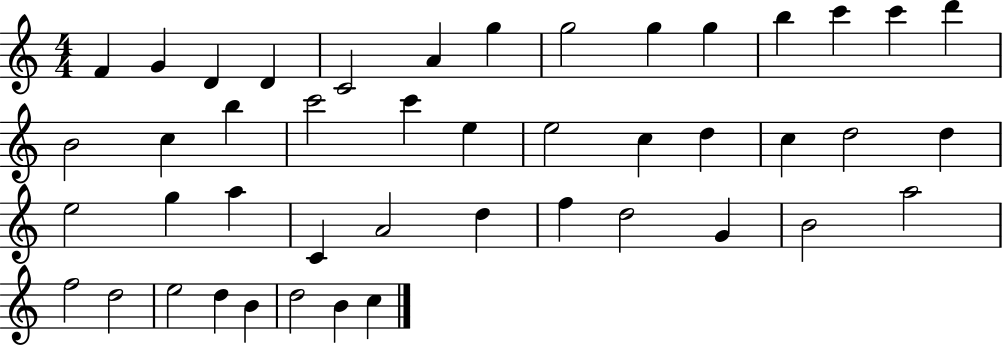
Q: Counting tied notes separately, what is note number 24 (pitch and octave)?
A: C5